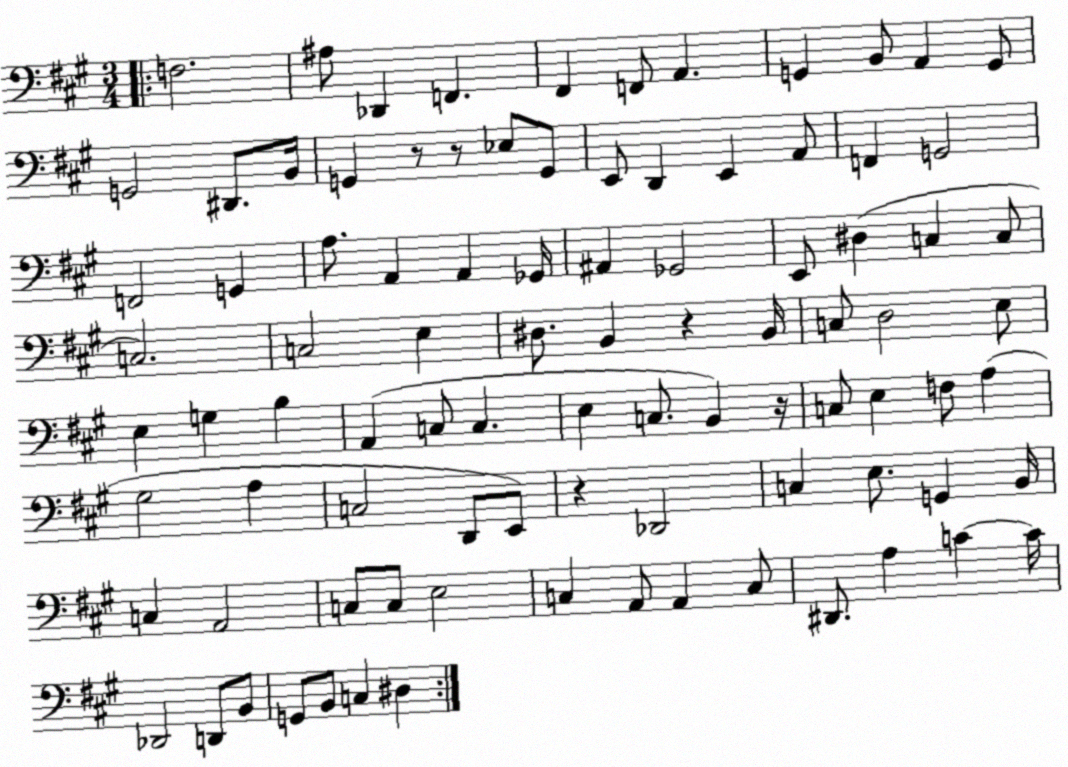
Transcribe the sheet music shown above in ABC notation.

X:1
T:
M:3/4
L:1/8
K:A clef=bass
|: =F,6 | ^A, _D,,2 =F,,3 | F,,2 =F,, A,,3 | =G,,2 B,, A,,2 =G,, |
=G,,4 ^D,,3/2 B,,/2 | =G,,2 z z _E, =G,, | E,, D,,2 E,,2 A,, | =F,,2 =G,,4 |
=F,,4 =G,,2 | A,3/2 A,,2 A,,2 _G,,/2 | ^A,,2 _G,,4 | E,, (^D,2 =C,2 =C, |
=C,6) | =C,4 E,2 | ^D,3/2 B,,2 z2 B,,/2 | =C, D,4 E, |
E,2 =G,2 B,2 | (A,,2 =C, =C,3 | E,2 =C,3/2 B,,2) z/2 | =C, E,2 =F, (A,2 |
G,4 A,2 | =C,4 D,, E,,) | z2 _D,,4 | =C,2 E,3/2 =G,,2 B,,/2 |
=C,2 A,,4 | =C, =C, E,4 | =C,2 A,, A,,2 =C, | ^D,,3/2 A,2 =C2- =C/2 |
_D,,4 =D,, B,, | =G,, B,, =C,2 ^D,2 :|